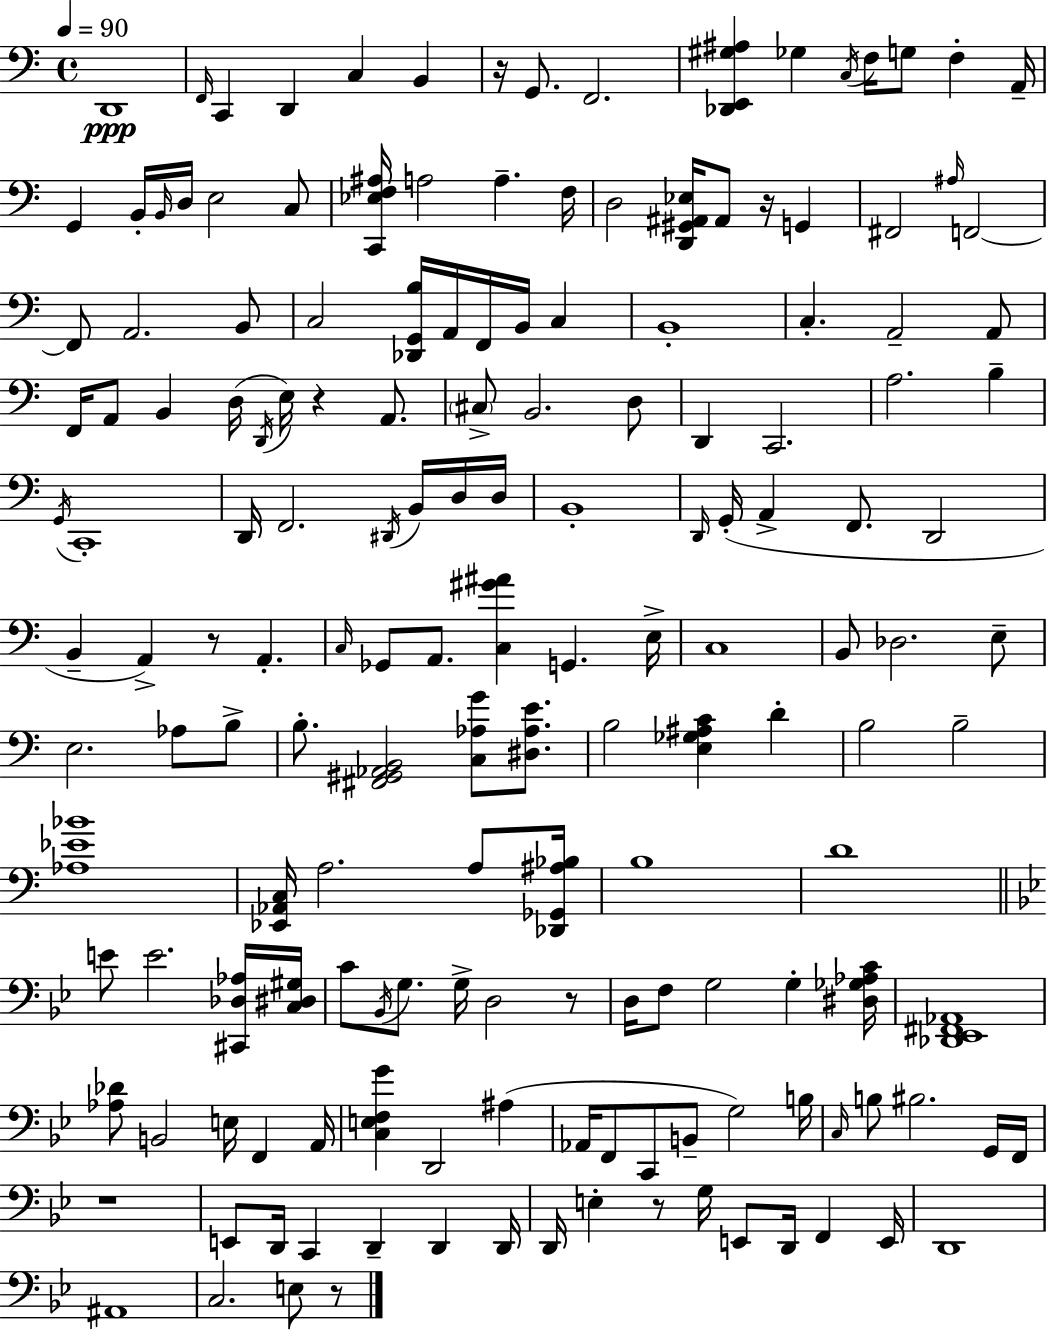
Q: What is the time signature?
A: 4/4